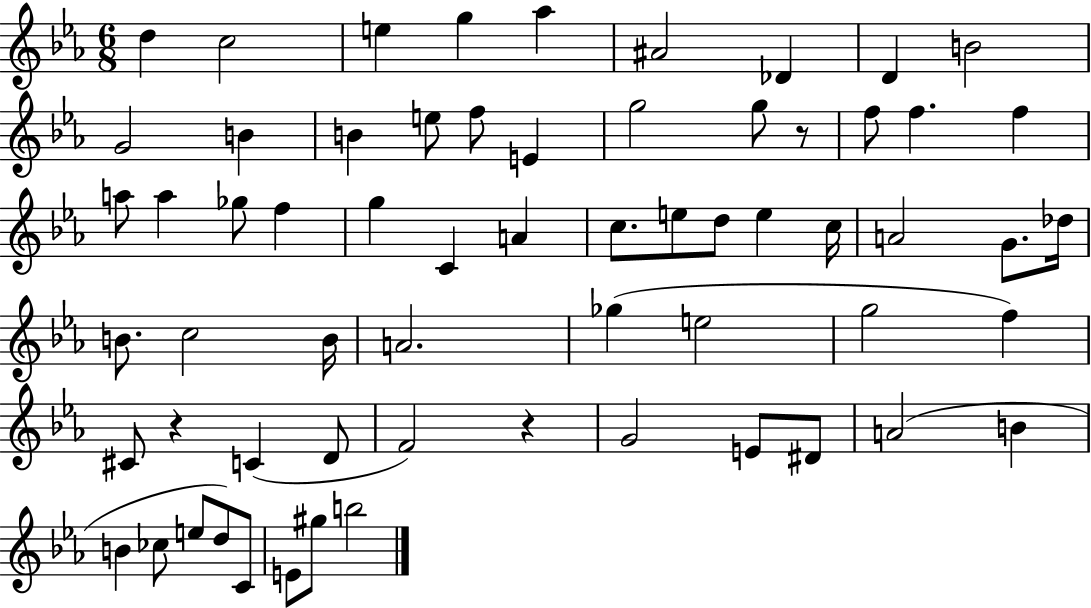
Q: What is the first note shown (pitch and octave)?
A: D5